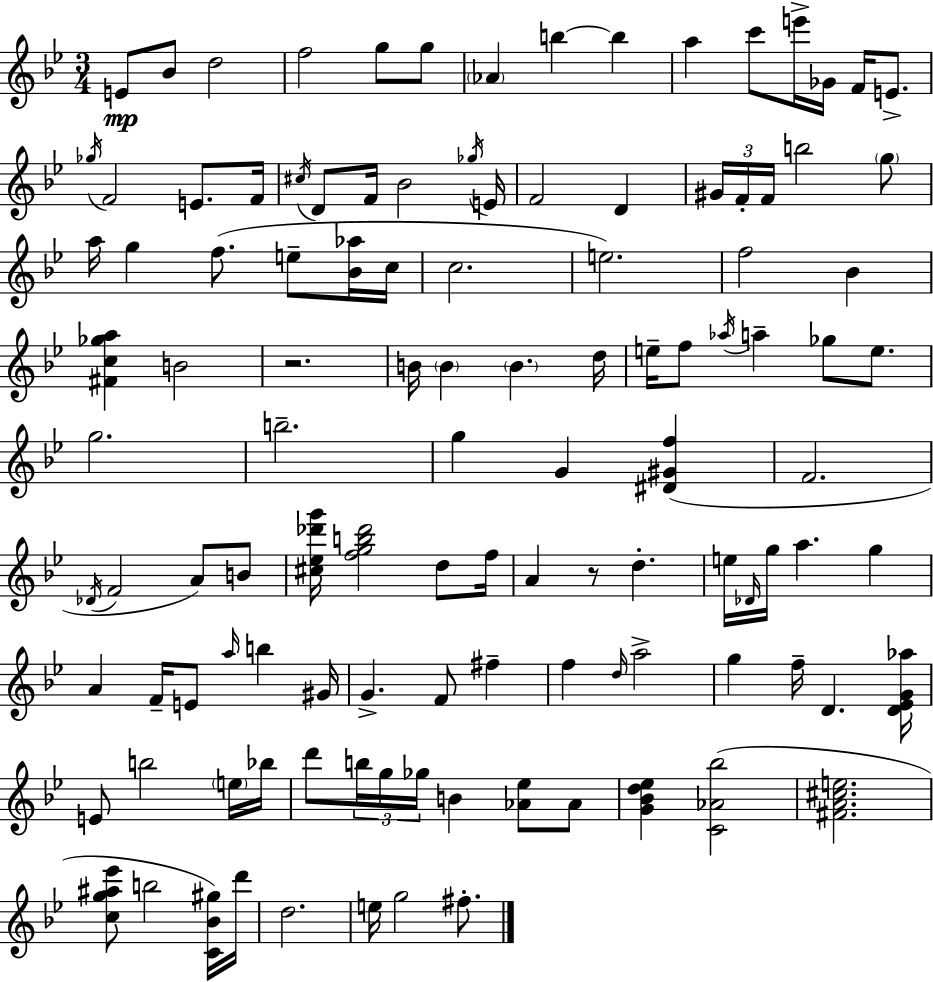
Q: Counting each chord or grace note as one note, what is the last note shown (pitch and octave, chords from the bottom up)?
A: F#5